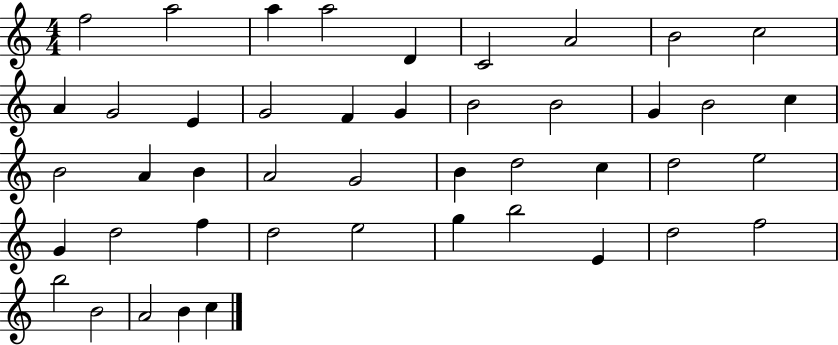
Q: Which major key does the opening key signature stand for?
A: C major